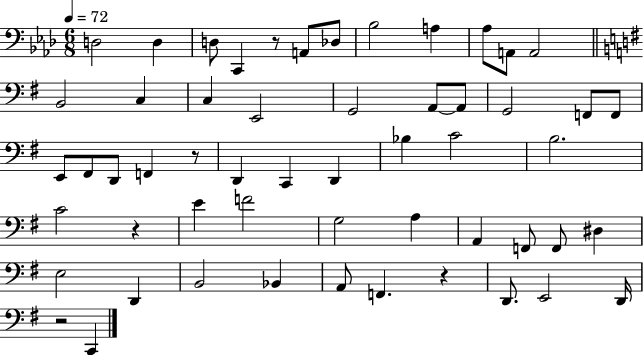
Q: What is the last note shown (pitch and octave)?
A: C2